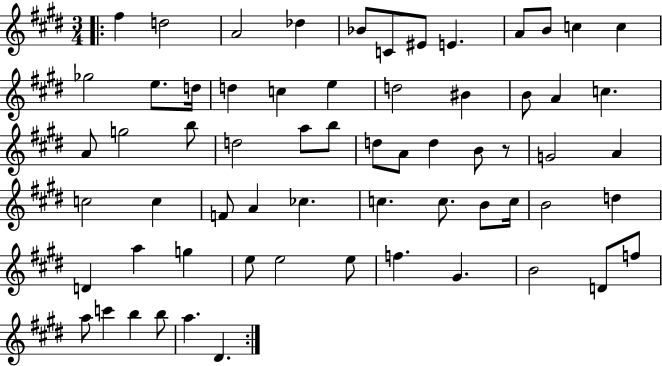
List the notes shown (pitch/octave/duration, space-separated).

F#5/q D5/h A4/h Db5/q Bb4/e C4/e E#4/e E4/q. A4/e B4/e C5/q C5/q Gb5/h E5/e. D5/s D5/q C5/q E5/q D5/h B#4/q B4/e A4/q C5/q. A4/e G5/h B5/e D5/h A5/e B5/e D5/e A4/e D5/q B4/e R/e G4/h A4/q C5/h C5/q F4/e A4/q Cb5/q. C5/q. C5/e. B4/e C5/s B4/h D5/q D4/q A5/q G5/q E5/e E5/h E5/e F5/q. G#4/q. B4/h D4/e F5/e A5/e C6/q B5/q B5/e A5/q. D#4/q.